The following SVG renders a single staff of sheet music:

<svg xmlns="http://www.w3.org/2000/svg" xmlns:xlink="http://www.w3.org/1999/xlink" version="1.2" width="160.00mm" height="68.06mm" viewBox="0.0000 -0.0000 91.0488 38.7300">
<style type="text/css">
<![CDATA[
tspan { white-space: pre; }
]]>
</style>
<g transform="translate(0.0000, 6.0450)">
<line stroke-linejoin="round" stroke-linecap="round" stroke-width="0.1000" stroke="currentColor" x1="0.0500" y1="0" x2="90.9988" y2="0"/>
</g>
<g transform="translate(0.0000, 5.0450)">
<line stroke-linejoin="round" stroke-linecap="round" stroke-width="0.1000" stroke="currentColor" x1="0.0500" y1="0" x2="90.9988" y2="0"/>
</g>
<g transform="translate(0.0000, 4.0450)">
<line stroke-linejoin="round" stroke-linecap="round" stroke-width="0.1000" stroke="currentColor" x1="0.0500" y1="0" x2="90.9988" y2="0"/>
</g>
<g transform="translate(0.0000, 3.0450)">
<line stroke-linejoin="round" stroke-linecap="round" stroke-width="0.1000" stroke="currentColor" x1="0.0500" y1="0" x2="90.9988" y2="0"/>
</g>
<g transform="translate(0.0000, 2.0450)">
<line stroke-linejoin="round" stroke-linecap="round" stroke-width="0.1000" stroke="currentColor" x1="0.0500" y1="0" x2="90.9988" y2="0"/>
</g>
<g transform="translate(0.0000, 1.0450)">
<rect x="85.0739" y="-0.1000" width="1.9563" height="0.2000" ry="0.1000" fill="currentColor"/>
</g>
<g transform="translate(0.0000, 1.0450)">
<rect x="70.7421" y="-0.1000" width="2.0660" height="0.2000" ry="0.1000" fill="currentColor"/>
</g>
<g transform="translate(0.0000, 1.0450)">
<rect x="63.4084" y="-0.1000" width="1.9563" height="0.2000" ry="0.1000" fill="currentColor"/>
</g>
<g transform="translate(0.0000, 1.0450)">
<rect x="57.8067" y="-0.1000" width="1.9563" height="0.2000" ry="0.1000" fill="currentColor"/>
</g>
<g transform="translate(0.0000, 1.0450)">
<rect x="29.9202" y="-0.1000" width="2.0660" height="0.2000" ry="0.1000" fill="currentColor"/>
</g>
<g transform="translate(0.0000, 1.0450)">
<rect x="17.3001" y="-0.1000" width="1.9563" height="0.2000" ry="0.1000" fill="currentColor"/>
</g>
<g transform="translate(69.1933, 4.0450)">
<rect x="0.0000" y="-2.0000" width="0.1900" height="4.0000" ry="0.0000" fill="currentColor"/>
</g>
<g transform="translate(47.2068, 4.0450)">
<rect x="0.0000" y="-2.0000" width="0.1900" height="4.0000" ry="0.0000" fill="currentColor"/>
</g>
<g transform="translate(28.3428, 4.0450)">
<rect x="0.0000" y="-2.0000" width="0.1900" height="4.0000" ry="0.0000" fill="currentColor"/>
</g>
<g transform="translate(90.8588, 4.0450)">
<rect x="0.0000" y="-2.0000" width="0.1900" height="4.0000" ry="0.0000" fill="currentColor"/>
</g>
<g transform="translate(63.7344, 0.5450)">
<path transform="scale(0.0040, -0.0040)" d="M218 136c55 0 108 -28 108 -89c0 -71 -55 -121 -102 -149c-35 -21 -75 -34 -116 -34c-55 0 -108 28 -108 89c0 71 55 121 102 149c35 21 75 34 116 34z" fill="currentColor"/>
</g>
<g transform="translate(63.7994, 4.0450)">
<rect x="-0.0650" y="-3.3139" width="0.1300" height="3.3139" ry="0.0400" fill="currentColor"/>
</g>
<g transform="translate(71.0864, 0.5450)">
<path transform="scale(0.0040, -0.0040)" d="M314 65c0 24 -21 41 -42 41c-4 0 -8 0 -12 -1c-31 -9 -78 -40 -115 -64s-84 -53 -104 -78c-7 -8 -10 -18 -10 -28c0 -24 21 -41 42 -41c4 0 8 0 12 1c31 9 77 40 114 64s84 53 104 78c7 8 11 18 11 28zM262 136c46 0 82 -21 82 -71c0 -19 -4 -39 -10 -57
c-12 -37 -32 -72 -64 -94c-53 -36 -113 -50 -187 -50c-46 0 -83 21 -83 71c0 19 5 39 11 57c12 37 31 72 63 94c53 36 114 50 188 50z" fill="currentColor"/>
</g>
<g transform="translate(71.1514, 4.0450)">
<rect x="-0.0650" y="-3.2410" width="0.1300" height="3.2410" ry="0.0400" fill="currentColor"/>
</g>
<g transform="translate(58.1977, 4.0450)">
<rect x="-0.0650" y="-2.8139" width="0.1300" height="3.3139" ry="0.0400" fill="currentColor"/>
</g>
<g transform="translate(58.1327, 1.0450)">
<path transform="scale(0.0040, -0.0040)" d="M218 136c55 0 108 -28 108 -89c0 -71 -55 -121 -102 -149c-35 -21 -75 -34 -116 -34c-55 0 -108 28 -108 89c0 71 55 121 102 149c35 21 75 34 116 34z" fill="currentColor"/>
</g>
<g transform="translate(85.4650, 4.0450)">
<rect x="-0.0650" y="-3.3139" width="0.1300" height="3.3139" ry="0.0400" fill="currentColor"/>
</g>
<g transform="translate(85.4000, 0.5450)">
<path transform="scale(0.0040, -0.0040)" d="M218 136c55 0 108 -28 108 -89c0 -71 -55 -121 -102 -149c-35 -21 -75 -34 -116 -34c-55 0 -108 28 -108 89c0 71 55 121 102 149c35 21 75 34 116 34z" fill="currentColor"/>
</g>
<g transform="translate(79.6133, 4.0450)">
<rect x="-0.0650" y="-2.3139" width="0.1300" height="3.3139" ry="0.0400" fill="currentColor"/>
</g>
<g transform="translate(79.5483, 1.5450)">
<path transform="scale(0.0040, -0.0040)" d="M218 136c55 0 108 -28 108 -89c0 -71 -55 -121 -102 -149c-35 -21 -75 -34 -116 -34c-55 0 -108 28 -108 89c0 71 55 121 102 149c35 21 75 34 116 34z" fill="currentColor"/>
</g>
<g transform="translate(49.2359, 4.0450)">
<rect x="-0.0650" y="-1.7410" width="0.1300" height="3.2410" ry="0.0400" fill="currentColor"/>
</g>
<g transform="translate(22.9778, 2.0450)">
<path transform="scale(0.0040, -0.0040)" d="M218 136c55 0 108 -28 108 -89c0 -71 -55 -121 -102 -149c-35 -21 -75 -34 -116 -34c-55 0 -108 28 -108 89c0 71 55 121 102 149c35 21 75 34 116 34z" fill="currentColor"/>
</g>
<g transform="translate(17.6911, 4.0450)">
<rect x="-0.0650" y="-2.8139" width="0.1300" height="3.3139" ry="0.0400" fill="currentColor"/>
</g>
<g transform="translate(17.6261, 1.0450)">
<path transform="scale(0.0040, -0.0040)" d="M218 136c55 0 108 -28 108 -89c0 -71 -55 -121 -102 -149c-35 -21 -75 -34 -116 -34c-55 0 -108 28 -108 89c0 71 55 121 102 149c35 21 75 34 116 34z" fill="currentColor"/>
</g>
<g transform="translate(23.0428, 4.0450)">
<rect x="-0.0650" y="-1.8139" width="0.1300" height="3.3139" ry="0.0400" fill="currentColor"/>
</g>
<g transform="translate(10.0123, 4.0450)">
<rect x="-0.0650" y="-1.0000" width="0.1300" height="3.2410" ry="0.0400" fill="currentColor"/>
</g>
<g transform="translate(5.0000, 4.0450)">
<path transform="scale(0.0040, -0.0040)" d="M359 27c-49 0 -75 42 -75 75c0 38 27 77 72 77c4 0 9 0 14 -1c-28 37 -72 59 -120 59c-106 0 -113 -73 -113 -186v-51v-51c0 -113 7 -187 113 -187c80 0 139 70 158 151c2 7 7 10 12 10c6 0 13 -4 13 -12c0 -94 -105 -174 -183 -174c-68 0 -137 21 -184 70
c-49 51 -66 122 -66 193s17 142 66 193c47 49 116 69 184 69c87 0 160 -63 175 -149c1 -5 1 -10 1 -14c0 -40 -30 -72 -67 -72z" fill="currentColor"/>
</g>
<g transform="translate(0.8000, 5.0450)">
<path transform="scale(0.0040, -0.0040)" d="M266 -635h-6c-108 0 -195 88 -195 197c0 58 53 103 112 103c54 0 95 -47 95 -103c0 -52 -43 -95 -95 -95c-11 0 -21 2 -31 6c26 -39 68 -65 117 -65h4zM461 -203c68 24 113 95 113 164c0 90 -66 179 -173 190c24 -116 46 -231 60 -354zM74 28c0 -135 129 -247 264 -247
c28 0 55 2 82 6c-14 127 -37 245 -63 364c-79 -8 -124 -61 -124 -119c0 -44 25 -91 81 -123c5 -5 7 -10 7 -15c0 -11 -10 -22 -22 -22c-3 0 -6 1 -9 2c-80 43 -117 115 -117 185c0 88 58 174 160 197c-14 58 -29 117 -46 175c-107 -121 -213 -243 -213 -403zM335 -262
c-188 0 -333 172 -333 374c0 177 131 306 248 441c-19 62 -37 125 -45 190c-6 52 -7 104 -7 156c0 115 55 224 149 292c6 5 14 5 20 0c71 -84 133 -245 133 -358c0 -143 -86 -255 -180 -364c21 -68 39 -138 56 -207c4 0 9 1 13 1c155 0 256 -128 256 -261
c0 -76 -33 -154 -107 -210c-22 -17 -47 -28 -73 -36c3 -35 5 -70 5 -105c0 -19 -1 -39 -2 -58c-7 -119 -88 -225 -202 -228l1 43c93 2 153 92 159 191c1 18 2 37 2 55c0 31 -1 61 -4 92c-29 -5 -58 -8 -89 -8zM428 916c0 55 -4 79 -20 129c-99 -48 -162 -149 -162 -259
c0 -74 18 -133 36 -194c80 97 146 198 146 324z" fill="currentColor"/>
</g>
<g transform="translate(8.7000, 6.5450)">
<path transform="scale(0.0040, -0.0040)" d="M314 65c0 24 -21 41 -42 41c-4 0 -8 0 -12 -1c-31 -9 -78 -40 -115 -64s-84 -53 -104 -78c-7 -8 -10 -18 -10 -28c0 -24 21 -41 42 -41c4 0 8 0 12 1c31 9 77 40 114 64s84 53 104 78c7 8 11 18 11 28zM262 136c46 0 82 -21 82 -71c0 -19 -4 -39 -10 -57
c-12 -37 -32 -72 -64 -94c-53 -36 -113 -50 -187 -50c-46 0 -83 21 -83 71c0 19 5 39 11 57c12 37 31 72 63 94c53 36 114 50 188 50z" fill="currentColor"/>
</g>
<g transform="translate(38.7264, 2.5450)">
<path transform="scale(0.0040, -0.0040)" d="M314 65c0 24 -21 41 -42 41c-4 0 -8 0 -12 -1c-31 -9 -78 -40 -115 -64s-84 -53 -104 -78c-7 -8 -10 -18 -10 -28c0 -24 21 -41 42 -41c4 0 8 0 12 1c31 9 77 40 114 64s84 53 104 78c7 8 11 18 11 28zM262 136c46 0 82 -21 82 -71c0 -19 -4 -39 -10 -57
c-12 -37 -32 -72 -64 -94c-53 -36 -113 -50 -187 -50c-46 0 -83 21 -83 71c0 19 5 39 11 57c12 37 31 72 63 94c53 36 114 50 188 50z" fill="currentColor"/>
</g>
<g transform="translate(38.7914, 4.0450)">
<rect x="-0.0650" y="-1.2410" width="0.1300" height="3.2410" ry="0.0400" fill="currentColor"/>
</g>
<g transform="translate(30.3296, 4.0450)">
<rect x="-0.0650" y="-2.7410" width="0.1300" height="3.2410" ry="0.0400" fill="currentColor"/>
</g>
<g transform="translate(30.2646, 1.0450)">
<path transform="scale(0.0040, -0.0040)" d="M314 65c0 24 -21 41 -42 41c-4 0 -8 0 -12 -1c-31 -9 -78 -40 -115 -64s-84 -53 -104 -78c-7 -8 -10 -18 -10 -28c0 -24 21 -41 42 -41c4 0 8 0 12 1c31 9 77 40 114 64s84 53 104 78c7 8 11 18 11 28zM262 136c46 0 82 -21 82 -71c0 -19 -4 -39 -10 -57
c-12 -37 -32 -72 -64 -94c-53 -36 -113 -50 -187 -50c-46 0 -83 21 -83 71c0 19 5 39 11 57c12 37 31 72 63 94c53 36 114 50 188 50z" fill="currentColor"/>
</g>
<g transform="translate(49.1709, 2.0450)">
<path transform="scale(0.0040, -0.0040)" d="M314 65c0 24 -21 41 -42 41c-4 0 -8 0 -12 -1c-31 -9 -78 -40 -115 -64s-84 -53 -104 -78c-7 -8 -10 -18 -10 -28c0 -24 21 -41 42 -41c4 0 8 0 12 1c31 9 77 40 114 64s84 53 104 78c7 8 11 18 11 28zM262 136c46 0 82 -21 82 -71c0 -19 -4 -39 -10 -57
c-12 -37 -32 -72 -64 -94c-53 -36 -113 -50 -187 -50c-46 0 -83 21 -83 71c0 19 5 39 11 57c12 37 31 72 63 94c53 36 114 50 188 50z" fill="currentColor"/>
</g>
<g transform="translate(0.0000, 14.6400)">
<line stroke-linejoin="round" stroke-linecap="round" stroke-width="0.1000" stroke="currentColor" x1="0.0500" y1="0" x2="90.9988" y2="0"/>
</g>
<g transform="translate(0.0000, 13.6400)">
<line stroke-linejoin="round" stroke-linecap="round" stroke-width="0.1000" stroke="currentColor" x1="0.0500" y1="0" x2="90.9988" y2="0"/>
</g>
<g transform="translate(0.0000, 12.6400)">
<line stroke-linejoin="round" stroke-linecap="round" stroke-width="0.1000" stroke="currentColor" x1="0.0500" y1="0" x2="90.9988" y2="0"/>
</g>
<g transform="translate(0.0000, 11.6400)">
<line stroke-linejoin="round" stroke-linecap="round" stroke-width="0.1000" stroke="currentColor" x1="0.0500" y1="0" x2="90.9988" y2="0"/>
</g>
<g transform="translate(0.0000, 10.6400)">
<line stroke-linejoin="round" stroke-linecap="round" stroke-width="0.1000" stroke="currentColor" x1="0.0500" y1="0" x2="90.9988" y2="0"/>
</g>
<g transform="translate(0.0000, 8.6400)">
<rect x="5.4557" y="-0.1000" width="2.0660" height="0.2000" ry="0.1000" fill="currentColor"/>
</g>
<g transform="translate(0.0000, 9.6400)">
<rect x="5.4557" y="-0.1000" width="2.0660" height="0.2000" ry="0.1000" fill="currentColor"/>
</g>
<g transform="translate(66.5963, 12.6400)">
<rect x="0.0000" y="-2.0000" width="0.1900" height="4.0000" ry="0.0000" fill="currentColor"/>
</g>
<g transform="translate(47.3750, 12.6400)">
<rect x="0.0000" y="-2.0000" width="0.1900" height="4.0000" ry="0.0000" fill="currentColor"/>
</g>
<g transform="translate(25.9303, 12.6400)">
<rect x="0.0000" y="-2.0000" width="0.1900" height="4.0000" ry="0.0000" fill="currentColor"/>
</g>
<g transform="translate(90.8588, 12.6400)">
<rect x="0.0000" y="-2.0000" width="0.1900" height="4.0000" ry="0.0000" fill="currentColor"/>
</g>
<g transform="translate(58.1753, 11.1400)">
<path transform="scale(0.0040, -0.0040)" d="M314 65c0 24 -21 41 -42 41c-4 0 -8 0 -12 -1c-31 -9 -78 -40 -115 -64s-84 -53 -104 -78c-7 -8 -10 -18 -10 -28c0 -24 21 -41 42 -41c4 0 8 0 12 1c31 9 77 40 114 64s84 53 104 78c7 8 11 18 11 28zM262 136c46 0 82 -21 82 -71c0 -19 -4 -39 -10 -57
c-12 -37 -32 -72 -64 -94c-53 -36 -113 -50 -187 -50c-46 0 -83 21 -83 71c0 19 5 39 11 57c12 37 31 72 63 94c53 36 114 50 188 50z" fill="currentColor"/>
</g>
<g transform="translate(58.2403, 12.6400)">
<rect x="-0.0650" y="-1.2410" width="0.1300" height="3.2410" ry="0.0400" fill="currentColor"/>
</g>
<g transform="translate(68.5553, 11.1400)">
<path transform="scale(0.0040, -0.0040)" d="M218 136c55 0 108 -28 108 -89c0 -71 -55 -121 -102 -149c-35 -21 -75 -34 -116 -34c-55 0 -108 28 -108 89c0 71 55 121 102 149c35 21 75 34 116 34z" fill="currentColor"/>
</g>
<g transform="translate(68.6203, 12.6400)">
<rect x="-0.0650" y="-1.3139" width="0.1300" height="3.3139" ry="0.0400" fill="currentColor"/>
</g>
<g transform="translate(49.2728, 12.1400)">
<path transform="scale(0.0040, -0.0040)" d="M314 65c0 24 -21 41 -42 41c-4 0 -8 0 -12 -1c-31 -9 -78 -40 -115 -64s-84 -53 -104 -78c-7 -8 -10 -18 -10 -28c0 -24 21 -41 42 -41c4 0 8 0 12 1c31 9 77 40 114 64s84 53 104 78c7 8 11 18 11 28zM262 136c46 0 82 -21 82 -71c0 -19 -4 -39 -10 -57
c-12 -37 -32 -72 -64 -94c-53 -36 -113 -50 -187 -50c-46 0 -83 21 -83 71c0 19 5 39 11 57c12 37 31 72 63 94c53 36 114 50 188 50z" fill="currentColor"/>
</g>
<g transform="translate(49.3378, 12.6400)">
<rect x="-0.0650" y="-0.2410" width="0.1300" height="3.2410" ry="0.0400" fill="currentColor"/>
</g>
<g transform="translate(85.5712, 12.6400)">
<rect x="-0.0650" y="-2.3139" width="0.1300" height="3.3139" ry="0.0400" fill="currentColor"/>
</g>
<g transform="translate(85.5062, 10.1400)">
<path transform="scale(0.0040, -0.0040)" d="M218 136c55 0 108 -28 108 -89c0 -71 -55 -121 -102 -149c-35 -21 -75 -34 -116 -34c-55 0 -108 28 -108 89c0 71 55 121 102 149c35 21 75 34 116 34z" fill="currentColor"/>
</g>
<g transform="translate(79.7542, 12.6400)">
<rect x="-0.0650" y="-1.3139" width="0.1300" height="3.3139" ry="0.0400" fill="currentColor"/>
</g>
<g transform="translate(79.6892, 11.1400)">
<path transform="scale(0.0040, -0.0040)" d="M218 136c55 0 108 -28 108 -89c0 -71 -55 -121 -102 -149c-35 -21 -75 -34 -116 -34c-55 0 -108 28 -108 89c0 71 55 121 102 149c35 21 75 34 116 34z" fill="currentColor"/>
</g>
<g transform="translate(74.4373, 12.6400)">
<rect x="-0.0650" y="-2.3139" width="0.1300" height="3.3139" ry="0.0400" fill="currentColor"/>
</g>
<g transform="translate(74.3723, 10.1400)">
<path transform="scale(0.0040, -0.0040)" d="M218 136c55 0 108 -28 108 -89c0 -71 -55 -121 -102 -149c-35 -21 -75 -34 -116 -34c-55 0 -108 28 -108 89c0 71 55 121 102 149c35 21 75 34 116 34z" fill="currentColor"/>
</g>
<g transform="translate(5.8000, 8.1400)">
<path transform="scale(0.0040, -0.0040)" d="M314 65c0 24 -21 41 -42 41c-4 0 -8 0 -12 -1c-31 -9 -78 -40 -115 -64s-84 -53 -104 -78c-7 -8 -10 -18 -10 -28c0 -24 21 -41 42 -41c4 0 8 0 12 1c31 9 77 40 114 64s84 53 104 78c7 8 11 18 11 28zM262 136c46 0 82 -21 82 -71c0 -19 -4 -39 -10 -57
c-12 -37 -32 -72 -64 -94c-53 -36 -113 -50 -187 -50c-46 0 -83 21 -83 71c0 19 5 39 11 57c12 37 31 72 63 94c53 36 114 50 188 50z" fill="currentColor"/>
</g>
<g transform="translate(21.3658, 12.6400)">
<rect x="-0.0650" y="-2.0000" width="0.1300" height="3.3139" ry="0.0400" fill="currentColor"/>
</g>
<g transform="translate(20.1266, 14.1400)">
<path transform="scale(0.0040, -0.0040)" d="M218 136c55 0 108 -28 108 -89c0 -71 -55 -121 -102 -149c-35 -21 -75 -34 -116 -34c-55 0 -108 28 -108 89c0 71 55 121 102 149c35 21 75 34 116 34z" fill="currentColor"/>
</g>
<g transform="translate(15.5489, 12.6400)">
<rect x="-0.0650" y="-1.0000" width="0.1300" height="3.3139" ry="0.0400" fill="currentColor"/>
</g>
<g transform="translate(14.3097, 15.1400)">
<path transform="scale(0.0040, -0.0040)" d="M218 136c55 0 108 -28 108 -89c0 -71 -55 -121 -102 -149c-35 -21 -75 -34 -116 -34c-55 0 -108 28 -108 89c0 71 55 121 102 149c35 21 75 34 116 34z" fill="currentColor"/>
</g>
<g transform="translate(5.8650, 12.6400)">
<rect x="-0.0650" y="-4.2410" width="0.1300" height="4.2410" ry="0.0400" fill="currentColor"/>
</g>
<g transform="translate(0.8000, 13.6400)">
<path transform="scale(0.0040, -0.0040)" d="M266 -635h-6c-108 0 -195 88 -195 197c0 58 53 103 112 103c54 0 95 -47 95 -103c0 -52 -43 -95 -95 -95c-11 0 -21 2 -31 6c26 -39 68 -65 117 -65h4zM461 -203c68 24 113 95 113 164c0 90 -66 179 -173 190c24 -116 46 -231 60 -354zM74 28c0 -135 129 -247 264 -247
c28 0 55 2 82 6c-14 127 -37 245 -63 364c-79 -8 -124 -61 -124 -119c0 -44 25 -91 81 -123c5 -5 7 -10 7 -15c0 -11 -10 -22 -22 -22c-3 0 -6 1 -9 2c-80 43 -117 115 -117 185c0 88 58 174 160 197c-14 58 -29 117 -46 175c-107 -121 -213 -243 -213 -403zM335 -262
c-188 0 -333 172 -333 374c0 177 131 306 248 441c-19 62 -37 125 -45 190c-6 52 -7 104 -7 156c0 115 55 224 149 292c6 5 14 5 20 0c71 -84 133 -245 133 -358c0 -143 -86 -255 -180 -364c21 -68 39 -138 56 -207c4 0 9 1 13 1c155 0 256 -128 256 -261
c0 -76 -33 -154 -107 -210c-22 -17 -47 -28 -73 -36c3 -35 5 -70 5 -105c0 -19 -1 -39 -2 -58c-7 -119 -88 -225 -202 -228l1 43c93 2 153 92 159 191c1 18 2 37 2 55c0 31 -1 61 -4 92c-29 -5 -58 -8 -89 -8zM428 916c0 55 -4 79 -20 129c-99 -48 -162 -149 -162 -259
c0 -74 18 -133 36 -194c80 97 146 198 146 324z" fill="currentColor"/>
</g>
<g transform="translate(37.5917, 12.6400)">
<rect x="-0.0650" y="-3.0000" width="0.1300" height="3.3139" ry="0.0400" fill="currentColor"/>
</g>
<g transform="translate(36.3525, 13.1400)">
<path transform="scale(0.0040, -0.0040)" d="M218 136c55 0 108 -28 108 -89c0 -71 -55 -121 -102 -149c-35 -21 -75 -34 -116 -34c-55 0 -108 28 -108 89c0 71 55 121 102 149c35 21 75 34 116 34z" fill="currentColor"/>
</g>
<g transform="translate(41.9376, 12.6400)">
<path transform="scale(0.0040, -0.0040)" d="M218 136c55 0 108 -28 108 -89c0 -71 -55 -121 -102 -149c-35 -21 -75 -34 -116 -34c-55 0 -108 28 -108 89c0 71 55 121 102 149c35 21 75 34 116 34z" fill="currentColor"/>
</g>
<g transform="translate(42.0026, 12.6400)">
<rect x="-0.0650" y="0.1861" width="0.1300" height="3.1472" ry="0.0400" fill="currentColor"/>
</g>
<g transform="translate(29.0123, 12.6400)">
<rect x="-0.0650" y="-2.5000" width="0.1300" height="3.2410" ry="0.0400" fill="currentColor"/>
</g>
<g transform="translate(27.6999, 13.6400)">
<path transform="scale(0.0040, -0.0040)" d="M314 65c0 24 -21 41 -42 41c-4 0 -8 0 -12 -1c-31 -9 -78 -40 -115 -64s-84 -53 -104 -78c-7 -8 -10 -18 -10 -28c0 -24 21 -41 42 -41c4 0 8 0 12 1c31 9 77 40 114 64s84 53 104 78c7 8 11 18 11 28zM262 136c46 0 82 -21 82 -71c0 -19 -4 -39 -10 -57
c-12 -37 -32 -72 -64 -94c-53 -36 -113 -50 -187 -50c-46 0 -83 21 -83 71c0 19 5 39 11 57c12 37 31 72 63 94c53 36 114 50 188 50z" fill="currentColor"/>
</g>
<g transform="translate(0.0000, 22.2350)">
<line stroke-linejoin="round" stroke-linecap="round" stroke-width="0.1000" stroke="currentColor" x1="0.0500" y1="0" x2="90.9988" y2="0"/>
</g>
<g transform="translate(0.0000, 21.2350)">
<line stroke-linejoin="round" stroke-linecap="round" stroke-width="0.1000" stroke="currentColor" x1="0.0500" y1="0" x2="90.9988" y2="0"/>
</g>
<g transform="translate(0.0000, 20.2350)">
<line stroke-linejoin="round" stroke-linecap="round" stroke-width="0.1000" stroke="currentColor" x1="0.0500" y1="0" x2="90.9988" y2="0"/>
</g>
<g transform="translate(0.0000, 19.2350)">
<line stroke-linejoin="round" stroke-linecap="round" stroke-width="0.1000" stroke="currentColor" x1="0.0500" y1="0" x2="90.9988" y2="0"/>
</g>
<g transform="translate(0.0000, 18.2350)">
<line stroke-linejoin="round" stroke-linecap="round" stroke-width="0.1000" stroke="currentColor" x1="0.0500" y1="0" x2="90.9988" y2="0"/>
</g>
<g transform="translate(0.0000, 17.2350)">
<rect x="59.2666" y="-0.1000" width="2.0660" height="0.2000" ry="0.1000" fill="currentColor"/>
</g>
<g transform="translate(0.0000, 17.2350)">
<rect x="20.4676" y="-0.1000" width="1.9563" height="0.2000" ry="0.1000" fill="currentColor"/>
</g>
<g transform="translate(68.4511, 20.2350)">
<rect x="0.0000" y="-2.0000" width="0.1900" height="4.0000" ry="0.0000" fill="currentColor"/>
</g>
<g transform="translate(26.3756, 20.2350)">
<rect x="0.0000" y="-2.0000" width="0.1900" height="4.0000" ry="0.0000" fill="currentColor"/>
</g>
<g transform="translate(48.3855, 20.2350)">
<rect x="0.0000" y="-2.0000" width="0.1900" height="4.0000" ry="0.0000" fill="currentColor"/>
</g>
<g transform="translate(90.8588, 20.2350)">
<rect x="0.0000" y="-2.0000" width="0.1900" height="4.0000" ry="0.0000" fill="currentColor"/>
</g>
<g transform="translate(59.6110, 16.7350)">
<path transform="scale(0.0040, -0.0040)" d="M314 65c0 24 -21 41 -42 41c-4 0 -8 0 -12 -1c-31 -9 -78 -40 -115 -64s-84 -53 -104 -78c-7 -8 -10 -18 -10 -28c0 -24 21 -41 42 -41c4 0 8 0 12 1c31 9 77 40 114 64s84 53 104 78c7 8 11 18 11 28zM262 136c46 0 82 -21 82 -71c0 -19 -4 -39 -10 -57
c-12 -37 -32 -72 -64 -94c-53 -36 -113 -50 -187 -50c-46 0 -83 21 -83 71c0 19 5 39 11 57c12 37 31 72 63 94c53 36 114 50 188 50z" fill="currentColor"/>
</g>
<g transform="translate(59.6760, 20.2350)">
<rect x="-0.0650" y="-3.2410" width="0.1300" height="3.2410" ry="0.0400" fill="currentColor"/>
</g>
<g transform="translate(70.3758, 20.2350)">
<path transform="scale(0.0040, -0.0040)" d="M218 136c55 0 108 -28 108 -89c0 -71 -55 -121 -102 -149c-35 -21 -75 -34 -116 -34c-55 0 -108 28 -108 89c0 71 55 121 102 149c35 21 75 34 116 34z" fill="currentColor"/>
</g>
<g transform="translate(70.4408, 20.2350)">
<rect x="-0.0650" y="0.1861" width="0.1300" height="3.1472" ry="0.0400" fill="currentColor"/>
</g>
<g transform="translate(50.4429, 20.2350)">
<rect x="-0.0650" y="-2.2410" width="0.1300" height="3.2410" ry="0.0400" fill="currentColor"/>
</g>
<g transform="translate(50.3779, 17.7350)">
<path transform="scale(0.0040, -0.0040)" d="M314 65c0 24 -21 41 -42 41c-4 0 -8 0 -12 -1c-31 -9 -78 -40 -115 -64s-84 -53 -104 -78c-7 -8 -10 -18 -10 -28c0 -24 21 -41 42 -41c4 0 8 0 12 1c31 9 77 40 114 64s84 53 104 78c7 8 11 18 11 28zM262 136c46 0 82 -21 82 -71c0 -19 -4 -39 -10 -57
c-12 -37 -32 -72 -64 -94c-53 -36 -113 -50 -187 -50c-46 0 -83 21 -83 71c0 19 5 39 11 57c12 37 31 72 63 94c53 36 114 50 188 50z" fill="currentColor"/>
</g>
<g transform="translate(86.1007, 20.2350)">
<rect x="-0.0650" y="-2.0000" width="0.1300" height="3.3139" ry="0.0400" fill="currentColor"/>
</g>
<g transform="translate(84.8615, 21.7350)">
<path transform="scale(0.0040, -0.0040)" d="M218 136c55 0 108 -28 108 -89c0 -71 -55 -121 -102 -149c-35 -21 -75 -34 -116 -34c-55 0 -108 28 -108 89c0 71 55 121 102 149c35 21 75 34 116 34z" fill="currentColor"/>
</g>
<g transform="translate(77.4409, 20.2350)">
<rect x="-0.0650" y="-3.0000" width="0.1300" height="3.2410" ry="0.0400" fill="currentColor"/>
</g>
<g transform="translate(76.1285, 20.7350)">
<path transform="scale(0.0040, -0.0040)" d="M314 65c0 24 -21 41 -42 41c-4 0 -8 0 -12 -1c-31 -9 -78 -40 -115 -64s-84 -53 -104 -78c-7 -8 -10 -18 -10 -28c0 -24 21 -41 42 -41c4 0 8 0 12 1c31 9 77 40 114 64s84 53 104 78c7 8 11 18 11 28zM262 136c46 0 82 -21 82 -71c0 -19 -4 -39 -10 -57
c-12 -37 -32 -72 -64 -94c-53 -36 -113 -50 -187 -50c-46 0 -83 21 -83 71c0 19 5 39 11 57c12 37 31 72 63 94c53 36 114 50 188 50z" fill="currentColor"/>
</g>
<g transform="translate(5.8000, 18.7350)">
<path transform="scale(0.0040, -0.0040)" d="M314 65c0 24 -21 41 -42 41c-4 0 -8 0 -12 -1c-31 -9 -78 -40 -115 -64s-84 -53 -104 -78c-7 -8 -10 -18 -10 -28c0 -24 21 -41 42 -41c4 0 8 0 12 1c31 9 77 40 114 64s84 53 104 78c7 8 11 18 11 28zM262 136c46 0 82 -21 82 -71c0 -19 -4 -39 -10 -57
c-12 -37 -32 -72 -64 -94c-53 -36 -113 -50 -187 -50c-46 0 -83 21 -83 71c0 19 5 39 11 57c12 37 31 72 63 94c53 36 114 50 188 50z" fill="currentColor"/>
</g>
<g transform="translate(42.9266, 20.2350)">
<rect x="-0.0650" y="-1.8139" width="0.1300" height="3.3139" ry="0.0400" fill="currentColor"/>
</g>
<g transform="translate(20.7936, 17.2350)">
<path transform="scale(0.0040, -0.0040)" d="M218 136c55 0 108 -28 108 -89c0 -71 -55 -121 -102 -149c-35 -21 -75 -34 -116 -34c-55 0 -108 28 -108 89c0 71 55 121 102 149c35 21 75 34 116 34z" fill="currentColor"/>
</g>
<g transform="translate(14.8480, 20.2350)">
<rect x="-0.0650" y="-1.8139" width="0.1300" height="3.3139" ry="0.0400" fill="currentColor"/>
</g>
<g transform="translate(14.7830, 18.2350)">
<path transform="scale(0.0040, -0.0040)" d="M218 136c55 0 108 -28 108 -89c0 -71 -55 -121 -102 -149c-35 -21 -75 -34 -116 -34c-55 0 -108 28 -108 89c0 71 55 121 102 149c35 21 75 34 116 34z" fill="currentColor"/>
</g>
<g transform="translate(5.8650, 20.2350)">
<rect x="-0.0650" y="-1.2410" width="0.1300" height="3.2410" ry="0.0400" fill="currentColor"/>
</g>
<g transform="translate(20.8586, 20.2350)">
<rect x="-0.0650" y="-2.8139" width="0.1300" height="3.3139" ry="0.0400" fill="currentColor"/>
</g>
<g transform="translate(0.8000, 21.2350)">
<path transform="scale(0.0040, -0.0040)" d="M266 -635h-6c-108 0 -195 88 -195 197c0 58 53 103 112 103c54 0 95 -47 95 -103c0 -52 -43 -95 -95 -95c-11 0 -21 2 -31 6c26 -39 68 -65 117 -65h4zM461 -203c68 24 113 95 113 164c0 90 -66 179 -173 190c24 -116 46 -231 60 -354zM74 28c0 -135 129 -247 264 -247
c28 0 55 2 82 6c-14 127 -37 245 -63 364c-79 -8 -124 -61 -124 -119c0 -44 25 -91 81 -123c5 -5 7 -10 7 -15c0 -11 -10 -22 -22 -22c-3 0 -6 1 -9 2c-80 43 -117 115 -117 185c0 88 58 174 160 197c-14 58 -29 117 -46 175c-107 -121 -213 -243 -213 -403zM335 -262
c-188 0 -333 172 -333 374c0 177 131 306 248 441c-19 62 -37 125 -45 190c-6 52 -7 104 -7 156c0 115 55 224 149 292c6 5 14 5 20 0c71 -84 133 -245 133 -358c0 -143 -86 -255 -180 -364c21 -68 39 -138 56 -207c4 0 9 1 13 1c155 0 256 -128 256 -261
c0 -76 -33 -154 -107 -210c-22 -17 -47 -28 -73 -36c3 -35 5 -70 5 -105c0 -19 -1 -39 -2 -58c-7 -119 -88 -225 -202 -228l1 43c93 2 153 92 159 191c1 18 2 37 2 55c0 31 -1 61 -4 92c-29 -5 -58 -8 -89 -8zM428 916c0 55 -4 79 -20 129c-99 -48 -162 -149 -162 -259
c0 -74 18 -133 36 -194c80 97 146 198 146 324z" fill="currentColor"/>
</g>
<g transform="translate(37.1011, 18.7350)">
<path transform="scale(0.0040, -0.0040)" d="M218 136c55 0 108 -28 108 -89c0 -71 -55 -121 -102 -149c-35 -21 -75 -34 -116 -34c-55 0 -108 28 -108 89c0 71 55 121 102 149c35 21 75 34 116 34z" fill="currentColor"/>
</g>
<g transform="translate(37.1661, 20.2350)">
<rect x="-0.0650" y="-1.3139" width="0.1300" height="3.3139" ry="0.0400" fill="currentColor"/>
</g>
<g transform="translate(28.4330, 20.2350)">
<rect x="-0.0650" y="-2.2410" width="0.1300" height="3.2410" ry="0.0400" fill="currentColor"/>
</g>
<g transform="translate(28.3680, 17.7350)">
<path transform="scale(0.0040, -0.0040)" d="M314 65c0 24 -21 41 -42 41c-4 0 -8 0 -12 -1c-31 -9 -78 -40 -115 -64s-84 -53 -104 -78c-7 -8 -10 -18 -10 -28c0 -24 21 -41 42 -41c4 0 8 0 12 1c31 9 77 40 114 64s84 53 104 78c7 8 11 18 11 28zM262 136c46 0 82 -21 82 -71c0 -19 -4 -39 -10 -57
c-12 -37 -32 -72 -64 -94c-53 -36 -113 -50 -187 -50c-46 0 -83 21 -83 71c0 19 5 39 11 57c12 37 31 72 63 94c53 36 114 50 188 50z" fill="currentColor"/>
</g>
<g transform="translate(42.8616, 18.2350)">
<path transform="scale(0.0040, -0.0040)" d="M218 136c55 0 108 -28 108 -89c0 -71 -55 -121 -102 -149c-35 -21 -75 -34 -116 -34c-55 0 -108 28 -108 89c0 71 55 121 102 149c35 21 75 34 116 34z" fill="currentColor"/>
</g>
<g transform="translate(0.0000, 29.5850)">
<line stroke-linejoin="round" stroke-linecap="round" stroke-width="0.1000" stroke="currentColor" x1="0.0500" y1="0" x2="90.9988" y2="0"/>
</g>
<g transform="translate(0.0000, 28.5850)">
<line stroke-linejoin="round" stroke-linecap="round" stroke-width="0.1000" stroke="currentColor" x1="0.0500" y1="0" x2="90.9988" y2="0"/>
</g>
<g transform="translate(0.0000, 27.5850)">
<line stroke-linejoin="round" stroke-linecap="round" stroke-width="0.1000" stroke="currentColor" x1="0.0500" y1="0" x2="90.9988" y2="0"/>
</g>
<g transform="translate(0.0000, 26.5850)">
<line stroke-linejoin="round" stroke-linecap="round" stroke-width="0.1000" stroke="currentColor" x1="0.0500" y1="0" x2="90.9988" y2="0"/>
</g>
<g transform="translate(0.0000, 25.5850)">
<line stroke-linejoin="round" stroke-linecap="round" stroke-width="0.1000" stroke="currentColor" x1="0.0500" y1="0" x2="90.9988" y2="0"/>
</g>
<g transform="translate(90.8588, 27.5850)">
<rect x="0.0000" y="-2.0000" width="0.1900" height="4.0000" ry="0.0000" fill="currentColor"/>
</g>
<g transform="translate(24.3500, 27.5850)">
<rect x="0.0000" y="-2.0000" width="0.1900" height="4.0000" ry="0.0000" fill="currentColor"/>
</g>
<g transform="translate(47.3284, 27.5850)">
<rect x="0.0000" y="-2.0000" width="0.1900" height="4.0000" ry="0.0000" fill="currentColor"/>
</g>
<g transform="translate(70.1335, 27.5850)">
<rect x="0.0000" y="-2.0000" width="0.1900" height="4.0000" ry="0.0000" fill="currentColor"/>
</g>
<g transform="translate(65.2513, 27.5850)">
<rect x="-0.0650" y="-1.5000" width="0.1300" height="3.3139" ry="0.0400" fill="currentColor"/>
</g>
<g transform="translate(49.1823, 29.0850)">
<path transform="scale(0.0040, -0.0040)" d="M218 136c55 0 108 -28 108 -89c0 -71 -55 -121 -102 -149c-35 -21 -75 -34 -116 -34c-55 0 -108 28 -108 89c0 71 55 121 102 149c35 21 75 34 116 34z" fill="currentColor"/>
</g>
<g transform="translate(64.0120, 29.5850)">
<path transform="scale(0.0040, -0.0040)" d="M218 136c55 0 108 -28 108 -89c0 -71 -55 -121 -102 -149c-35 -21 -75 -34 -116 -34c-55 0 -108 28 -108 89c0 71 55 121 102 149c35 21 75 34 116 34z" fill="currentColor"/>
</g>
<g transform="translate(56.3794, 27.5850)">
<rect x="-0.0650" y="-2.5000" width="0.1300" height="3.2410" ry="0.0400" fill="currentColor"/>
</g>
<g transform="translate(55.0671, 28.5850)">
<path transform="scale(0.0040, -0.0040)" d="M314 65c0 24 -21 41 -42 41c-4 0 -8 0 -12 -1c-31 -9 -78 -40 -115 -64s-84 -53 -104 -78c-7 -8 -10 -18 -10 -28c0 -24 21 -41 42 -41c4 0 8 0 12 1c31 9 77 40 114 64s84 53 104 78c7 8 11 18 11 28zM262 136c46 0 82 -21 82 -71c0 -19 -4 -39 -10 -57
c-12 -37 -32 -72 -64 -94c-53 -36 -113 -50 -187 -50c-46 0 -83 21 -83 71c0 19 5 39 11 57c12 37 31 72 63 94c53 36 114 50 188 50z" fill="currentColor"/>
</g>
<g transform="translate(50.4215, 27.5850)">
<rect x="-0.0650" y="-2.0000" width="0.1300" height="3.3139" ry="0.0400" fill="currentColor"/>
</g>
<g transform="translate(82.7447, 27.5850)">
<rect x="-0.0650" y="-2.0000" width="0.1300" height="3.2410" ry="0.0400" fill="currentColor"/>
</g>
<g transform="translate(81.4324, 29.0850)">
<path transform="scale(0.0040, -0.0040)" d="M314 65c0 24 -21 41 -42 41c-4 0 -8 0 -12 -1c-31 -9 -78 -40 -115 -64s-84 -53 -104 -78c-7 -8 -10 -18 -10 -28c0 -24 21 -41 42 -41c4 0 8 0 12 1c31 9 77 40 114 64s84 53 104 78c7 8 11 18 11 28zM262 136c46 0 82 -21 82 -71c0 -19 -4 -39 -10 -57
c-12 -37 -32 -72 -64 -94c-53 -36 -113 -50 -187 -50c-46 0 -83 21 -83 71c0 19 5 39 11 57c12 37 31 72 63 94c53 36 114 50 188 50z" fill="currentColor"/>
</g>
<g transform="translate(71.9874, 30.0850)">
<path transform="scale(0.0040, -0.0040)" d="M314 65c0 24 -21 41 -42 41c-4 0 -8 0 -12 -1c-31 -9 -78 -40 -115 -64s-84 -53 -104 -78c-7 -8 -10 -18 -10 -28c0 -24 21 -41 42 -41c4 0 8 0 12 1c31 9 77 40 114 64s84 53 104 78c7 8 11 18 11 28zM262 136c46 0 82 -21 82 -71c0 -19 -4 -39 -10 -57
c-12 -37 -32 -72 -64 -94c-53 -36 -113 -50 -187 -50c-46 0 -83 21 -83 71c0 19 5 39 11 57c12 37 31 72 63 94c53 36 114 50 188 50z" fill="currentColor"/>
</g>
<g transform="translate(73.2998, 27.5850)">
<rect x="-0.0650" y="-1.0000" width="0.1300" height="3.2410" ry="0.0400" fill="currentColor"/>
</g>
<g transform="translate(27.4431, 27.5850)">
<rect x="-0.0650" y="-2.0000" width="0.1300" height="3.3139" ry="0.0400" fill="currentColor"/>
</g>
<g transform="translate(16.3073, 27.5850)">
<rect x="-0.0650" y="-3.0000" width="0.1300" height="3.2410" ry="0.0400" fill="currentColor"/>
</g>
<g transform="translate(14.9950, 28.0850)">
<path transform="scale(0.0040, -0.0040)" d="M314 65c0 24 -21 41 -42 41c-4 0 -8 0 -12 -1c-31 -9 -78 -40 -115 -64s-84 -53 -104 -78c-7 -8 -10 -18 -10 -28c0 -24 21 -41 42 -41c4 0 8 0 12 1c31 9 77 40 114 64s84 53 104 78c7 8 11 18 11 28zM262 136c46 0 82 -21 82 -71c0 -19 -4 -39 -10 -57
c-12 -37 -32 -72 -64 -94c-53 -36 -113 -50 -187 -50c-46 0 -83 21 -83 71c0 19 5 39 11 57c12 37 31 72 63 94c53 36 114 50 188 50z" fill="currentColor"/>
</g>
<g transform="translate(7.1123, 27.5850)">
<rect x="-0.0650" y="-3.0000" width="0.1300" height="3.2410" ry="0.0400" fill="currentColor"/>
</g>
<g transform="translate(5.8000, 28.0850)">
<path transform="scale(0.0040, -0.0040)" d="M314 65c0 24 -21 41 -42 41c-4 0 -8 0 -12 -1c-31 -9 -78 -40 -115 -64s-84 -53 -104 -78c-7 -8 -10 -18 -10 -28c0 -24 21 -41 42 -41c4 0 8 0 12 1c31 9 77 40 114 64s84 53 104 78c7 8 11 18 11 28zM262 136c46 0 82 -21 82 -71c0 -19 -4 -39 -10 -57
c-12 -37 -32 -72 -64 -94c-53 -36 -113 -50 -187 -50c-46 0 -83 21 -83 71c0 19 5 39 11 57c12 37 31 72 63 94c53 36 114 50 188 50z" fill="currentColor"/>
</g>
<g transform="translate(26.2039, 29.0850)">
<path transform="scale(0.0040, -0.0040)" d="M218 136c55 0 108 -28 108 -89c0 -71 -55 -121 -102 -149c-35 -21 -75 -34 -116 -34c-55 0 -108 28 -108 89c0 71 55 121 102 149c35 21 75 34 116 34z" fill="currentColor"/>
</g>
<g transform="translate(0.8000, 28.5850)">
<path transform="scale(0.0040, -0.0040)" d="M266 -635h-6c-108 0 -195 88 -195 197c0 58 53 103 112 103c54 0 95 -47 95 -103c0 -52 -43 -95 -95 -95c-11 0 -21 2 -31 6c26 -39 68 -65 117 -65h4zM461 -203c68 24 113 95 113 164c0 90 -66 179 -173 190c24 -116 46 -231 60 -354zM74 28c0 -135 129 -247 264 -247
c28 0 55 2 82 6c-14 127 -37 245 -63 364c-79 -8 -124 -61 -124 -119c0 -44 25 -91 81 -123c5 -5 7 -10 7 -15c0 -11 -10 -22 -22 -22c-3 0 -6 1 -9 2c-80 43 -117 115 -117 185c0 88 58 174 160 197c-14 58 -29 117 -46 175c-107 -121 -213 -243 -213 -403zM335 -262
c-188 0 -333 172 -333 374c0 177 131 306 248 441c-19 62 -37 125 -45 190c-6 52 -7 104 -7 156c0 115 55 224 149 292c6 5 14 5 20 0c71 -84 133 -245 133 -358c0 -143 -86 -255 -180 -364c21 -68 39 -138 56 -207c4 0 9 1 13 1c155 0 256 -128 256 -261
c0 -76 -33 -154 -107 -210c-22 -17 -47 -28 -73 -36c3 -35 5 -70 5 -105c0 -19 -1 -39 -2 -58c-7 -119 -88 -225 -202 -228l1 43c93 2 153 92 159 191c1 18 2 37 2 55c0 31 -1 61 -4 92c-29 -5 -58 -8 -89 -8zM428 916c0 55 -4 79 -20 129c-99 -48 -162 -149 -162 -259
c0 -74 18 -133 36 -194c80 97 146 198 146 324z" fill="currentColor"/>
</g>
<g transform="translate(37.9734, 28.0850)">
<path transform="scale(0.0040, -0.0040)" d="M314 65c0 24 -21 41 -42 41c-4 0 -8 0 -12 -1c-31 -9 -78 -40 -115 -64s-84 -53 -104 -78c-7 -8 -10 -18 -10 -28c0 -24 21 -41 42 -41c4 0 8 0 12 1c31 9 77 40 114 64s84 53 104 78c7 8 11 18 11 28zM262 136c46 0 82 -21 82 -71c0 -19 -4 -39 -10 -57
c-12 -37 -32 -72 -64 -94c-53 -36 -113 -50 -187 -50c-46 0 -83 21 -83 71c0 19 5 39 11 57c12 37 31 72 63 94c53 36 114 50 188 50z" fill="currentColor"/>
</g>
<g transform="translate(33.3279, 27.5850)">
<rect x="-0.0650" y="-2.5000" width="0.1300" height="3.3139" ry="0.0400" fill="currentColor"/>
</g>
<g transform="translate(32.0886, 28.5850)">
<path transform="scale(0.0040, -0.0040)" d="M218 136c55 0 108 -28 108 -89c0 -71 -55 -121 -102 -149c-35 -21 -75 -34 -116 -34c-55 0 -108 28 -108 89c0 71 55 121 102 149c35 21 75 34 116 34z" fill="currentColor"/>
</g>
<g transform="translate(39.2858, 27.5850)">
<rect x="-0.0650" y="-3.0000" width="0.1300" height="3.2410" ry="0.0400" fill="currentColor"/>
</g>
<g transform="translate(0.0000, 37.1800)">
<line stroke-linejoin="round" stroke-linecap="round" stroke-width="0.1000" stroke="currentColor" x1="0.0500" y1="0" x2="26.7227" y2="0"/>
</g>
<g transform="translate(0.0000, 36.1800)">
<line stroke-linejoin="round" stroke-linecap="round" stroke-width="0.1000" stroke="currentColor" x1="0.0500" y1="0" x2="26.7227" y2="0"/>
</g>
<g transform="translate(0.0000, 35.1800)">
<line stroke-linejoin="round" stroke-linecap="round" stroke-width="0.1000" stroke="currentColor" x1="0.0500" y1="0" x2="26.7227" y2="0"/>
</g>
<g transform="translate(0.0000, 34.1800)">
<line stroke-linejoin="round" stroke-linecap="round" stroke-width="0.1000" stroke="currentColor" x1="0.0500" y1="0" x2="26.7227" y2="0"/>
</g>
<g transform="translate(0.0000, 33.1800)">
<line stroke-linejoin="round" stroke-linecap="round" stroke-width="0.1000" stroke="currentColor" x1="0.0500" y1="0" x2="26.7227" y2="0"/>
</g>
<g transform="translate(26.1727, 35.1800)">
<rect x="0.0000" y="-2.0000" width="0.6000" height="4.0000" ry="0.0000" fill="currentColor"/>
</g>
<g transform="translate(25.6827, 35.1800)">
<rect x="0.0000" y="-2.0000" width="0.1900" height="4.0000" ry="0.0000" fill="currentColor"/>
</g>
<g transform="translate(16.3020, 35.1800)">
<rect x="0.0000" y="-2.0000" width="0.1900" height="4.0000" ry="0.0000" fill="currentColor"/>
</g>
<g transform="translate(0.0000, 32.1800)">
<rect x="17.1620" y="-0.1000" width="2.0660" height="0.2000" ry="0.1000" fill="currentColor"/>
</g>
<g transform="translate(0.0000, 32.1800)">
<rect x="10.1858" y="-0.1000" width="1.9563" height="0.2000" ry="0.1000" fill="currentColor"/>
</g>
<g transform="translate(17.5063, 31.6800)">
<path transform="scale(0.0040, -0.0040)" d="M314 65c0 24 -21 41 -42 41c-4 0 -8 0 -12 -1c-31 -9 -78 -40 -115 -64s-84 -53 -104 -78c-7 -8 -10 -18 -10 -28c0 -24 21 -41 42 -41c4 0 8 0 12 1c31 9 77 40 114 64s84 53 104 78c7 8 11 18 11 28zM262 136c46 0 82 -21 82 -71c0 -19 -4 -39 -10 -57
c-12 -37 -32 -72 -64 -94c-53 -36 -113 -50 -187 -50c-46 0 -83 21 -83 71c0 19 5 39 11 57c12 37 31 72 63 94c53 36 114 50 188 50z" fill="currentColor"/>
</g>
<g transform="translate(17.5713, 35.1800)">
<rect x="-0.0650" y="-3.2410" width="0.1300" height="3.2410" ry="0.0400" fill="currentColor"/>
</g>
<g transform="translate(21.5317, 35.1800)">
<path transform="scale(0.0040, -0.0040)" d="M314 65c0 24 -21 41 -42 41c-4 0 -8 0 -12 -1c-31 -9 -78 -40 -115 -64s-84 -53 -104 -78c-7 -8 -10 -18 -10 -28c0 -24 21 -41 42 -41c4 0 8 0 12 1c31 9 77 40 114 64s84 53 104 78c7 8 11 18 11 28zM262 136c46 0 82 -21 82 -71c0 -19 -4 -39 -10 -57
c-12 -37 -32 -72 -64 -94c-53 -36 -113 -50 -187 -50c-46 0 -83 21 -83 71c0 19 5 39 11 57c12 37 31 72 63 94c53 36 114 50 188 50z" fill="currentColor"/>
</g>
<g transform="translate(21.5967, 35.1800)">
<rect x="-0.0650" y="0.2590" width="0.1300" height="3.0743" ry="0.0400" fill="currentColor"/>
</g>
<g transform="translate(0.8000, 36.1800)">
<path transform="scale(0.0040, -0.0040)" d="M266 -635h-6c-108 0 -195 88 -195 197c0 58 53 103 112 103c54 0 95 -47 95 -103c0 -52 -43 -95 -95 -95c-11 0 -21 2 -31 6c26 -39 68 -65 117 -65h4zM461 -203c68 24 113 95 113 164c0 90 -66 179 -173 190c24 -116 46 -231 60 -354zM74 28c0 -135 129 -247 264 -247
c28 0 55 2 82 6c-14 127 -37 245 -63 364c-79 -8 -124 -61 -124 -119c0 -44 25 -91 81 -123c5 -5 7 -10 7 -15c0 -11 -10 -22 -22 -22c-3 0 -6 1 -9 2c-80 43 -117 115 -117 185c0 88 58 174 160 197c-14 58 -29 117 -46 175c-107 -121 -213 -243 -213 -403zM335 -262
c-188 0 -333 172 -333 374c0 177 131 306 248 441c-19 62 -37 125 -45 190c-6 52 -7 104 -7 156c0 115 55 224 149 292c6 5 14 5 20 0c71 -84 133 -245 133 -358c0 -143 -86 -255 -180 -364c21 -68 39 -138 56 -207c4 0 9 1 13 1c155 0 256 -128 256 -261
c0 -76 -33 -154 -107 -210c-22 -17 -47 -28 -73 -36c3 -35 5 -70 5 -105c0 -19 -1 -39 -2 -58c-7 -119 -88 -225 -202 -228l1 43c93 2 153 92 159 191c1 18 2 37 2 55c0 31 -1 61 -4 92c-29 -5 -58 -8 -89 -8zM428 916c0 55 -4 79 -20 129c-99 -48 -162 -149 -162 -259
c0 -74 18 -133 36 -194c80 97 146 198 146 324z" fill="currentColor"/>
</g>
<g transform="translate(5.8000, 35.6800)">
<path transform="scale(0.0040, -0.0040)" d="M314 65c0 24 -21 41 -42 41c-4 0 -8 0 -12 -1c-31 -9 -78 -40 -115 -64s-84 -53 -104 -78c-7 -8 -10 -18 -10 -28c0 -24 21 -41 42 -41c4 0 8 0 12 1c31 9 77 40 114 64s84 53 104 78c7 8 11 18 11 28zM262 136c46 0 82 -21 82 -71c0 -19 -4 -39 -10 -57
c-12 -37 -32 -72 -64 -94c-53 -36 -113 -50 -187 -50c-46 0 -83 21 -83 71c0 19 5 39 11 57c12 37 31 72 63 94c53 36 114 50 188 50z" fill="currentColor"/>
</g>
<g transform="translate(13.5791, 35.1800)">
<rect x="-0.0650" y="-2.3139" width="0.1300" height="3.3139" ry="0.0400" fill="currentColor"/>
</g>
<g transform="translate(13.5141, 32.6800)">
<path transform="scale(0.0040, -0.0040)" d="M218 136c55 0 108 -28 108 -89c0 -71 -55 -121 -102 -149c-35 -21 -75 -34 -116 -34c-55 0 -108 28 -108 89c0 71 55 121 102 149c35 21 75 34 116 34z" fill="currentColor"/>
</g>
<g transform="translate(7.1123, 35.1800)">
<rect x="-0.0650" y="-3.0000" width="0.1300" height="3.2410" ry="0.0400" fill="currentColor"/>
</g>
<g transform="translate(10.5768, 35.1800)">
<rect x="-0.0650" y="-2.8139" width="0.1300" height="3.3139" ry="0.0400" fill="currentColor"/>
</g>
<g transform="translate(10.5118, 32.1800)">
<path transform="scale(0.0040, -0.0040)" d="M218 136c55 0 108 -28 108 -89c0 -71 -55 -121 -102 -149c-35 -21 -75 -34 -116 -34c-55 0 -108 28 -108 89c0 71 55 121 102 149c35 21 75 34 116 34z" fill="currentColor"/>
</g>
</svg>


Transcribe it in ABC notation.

X:1
T:
M:C
L:1/8
K:C
D4 a2 f2 | a4 e4 | f4 a2 b2 | b4 g2 b2 |
d'4 D2 F2 | G4 A2 B2 | c4 e4 | e2 g2 e2 g2 |
e4 f2 a2 | g4 e2 f2 | g4 b4 | B2 A4 F2 |
A4 A4 | F2 G2 A4 | F2 G4 E2 | D4 F4 |
A4 a2 g2 | b4 B4 |]